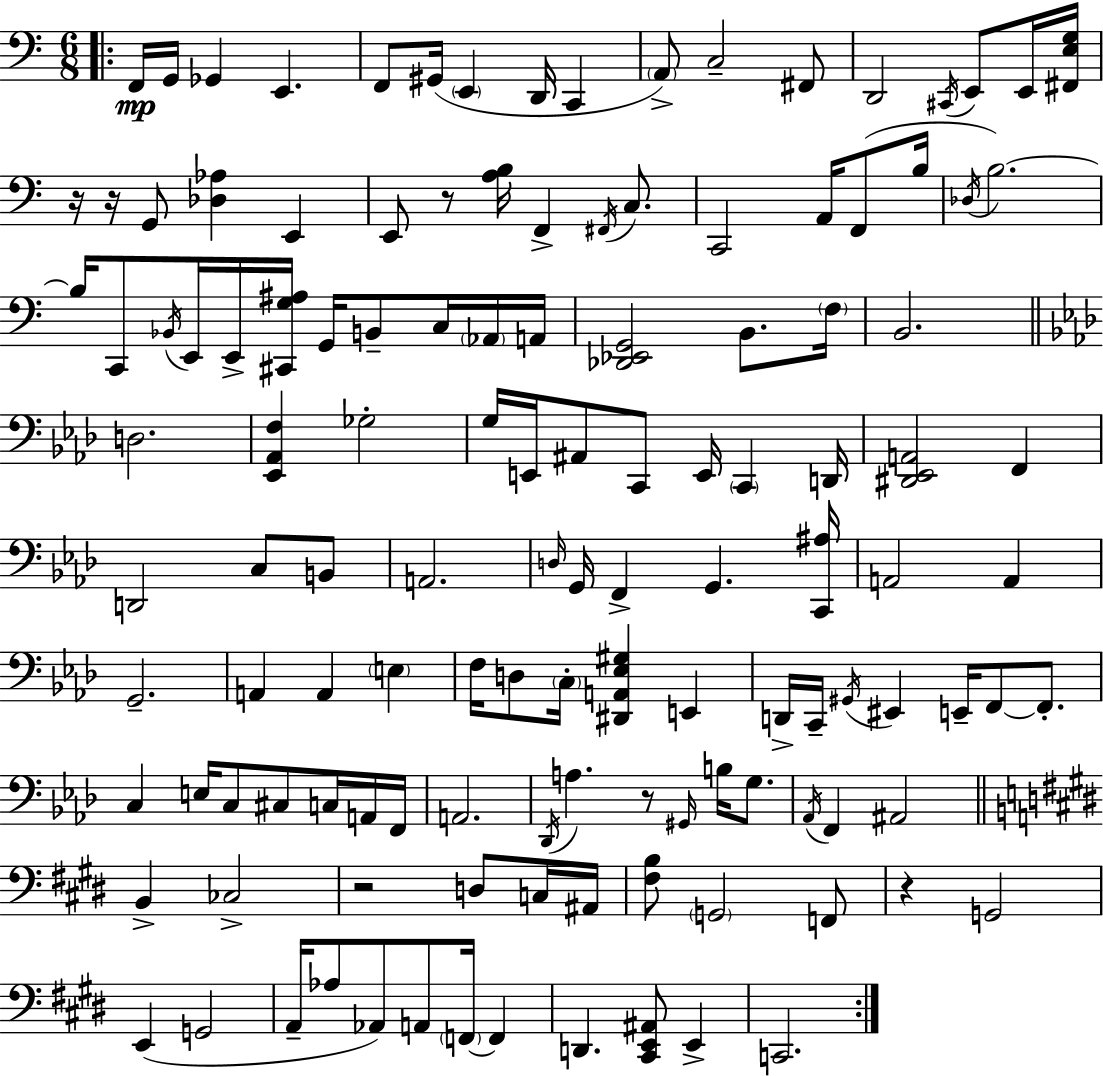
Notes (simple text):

F2/s G2/s Gb2/q E2/q. F2/e G#2/s E2/q D2/s C2/q A2/e C3/h F#2/e D2/h {C#2/s} E2/e E2/s [F#2,E3,G3]/s R/s R/s G2/e [Db3,Ab3]/q E2/q E2/e R/e [A3,B3]/s F2/q {F#2/s} C3/e. C2/h A2/s F2/e B3/s {Db3/s} B3/h. B3/s C2/e {Bb2/s} E2/s E2/s [C#2,G3,A#3]/s G2/s B2/e C3/s Ab2/s A2/s [Db2,Eb2,G2]/h B2/e. F3/s B2/h. D3/h. [Eb2,Ab2,F3]/q Gb3/h G3/s E2/s A#2/e C2/e E2/s C2/q D2/s [D#2,Eb2,A2]/h F2/q D2/h C3/e B2/e A2/h. {D3/s} G2/s F2/q G2/q. [C2,A#3]/s A2/h A2/q G2/h. A2/q A2/q E3/q F3/s D3/e C3/s [D#2,A2,Eb3,G#3]/q E2/q D2/s C2/s {G#2/s} E#2/q E2/s F2/e F2/e. C3/q E3/s C3/e C#3/e C3/s A2/s F2/s A2/h. {Db2/s} A3/q. R/e {G#2/s} B3/s G3/e. {Ab2/s} F2/q A#2/h B2/q Cb3/h R/h D3/e C3/s A#2/s [F#3,B3]/e G2/h F2/e R/q G2/h E2/q G2/h A2/s Ab3/e Ab2/e A2/e F2/s F2/q D2/q. [C#2,E2,A#2]/e E2/q C2/h.